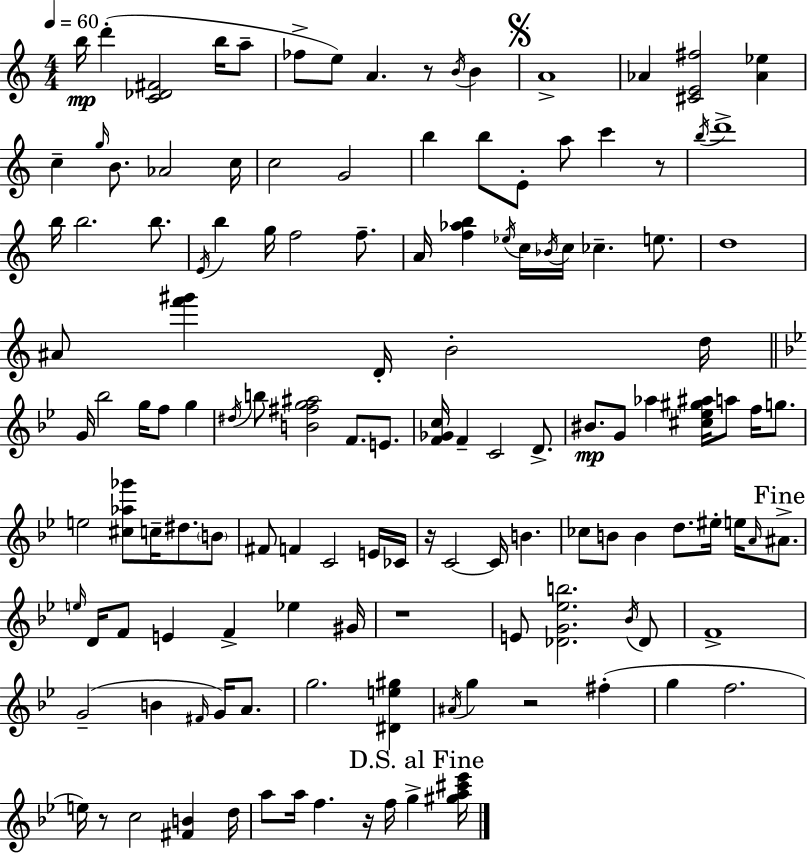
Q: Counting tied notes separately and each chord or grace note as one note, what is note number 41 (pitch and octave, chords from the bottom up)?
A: Bb4